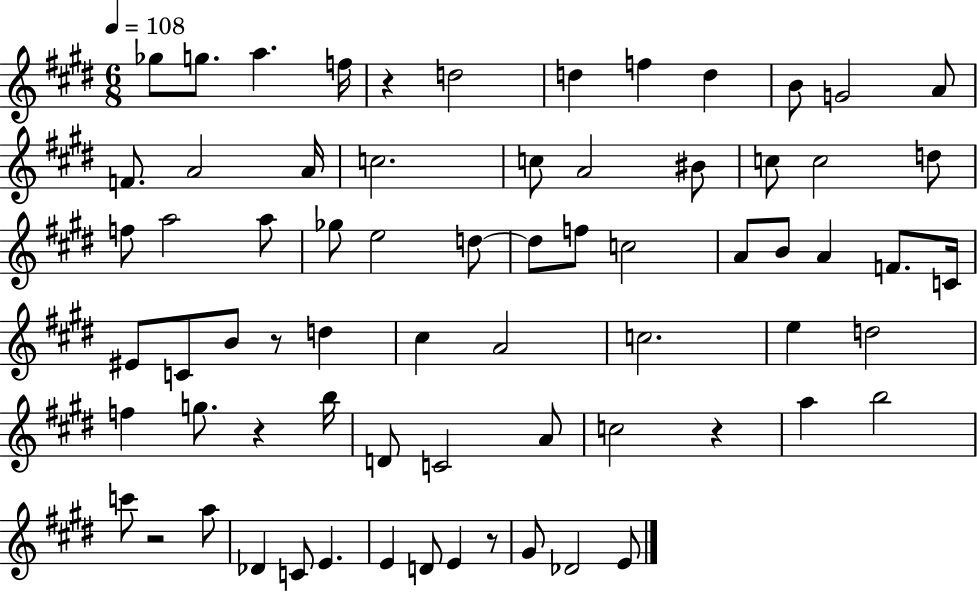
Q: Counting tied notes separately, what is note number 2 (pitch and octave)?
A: G5